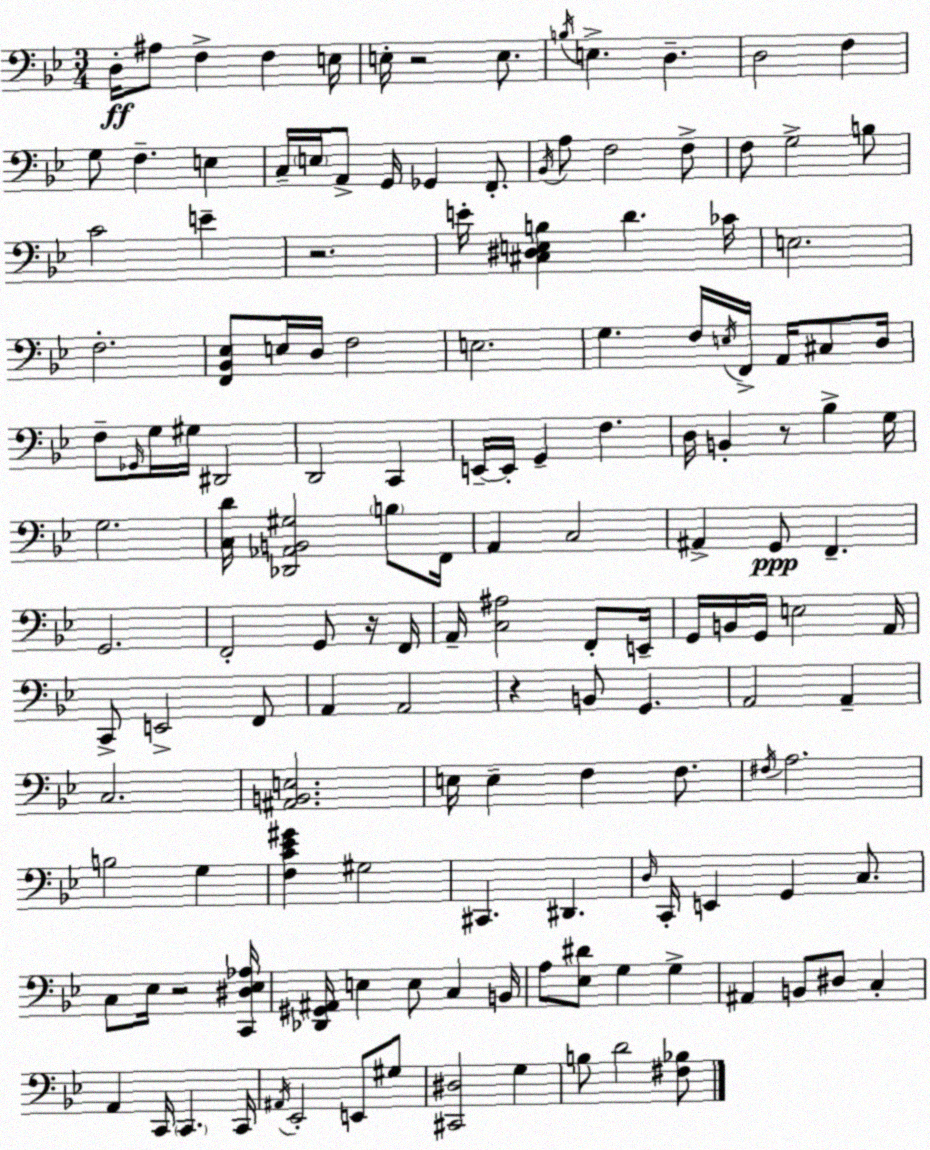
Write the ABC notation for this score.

X:1
T:
M:3/4
L:1/8
K:Bb clef=bass
!ff!.D,/2 ^A, !accent!F,2 F,2 =E,/2 | .=E,/2 z4 =E,3/2 | {/=B,/2} !accent!=E,3 !tenuto!D,3 | D,4 F,2 |
G, !tenuto!F,3 =E,2 | !tenuto!C,/2 =E,/2 !accent!A,, G,,/2 _G,,2 .F,,3/2 | {/B,,/2} A, F,4 !accent!F, | F, !accent!G,4 =B, |
C4 !tenuto!=E2 | z6 | .=E/2 [^C,^D,=E,=B,]2 =D3 _C/2 | =E,6 |
.F,6 | [F,,B,,E,] =E,/2 D,/2 F,4 | =E,6 | G,3 F,/2 {/=E,/2} !accent!F,,/2 A,,/2 ^C, D,/2 |
!tenuto!F, {_G,,/2} =G,/2 ^G,/2 ^D,,4 | D,,4 C,,2 | !tenuto!=E,,/2- .=E,,/2 !tenuto!G,,2 F,3 | D,/2 .=B,,2 z !accent!_B,2 G,/2 |
G,6 | [C,D]/2 [_D,,_A,,=B,,^G,]4 =B, F,,/2 | A,,2 C,4 | !accent!^A,,2 !ppp!G,, !tenuto!F,,3 |
G,,6 | .F,,4 G,, z/2 F,,/2 | !tenuto!A,,/2 [C,^A,]4 .F,, !tenuto!=E,,/2 | G,,/2 =B,,/2 G,,/2 =E,4 A,,/2 |
!accent!C,, !accent!=E,,4 F,, | A,,2 A,,4 | z2 =B,, G,,3 | A,,4 !tenuto!A,,2 |
C,6 | [^A,,=B,,=E,]6 | =E,/2 !tenuto!=E,2 F,2 F,3/2 | {/^F,/2} A,6 |
=B,4 G,2 | [F,CE^G]2 ^G,4 | ^C,,3 ^D,,3 | {D,/2} .C,,/2 =E,,2 G,,2 C,3/2 |
C, E,/2 z4 [C,,^D,E,_A,]/2 | [_D,,^G,,^A,,]/2 =E,2 =E, C,2 =B,,/2 | A, [E,^D] G,2 !accent!G,2 | ^A,,2 =B,, ^D, .C,2 |
A,,2 C,,/2 C,,3 C,,/2 | {/^A,,/2} .E,,4 =E,, ^G, | [^C,,^D,]4 G,2 | =B, D4 [^F,_B,] |]